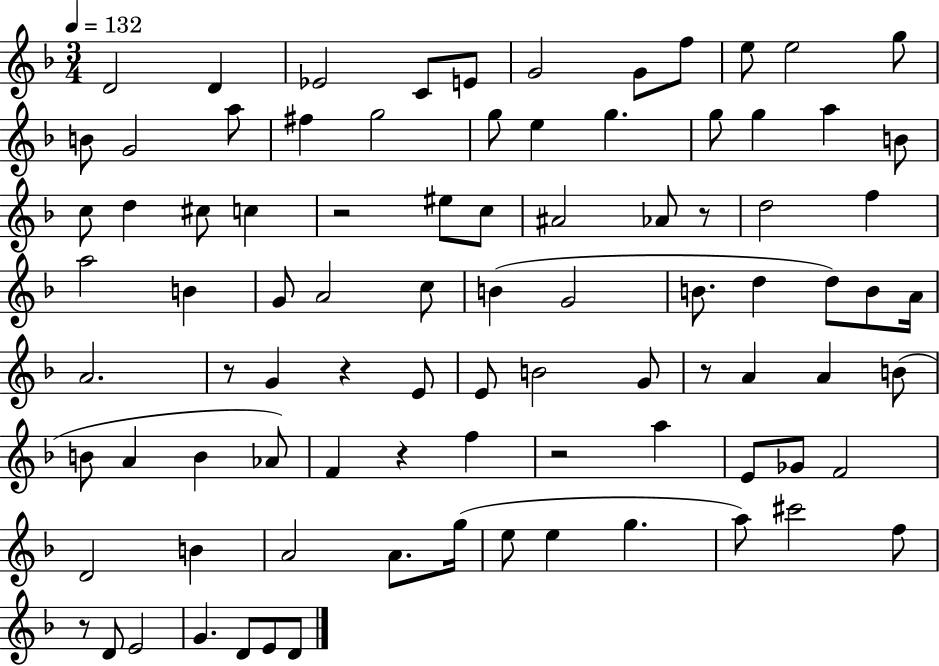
D4/h D4/q Eb4/h C4/e E4/e G4/h G4/e F5/e E5/e E5/h G5/e B4/e G4/h A5/e F#5/q G5/h G5/e E5/q G5/q. G5/e G5/q A5/q B4/e C5/e D5/q C#5/e C5/q R/h E#5/e C5/e A#4/h Ab4/e R/e D5/h F5/q A5/h B4/q G4/e A4/h C5/e B4/q G4/h B4/e. D5/q D5/e B4/e A4/s A4/h. R/e G4/q R/q E4/e E4/e B4/h G4/e R/e A4/q A4/q B4/e B4/e A4/q B4/q Ab4/e F4/q R/q F5/q R/h A5/q E4/e Gb4/e F4/h D4/h B4/q A4/h A4/e. G5/s E5/e E5/q G5/q. A5/e C#6/h F5/e R/e D4/e E4/h G4/q. D4/e E4/e D4/e